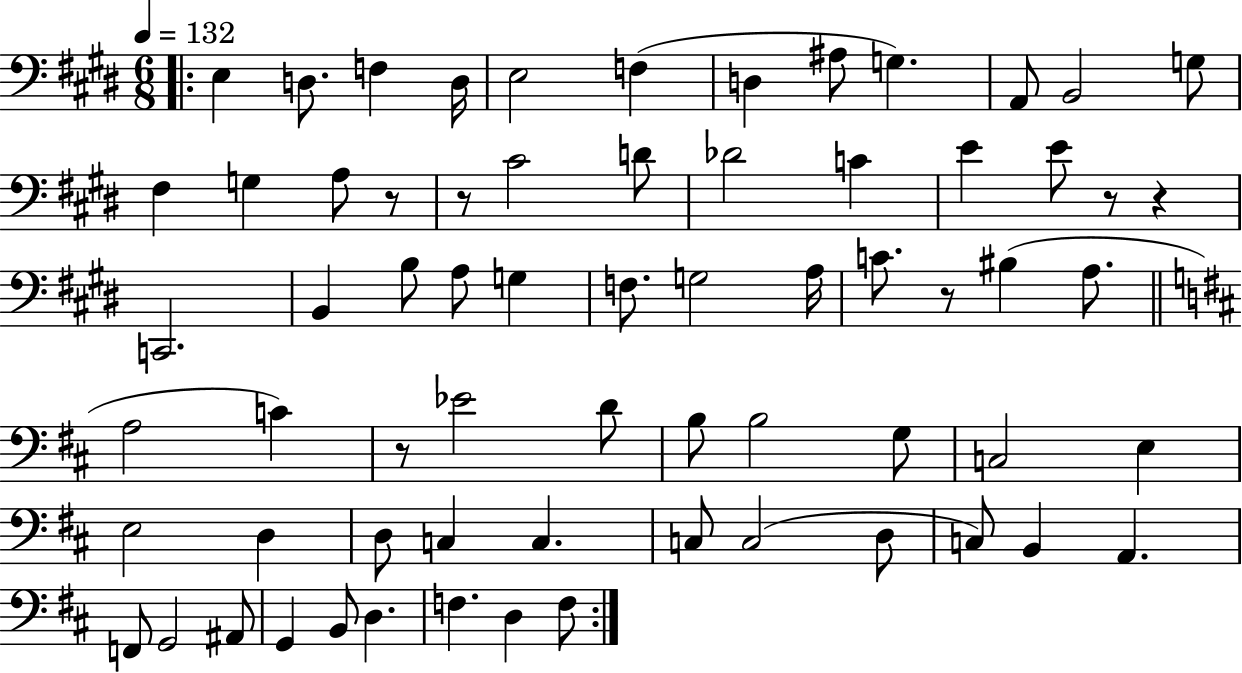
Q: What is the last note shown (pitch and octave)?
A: F3